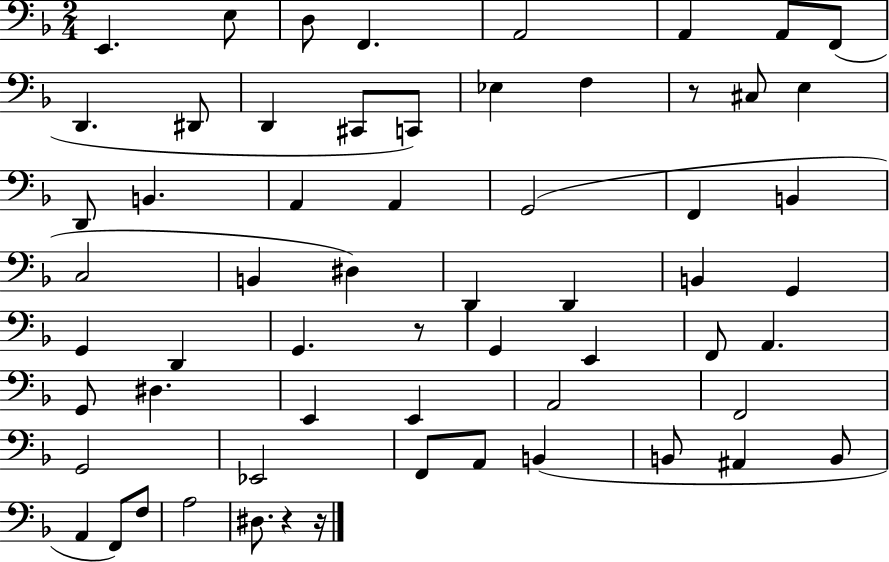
{
  \clef bass
  \numericTimeSignature
  \time 2/4
  \key f \major
  e,4. e8 | d8 f,4. | a,2 | a,4 a,8 f,8( | \break d,4. dis,8 | d,4 cis,8 c,8) | ees4 f4 | r8 cis8 e4 | \break d,8 b,4. | a,4 a,4 | g,2( | f,4 b,4 | \break c2 | b,4 dis4) | d,4 d,4 | b,4 g,4 | \break g,4 d,4 | g,4. r8 | g,4 e,4 | f,8 a,4. | \break g,8 dis4. | e,4 e,4 | a,2 | f,2 | \break g,2 | ees,2 | f,8 a,8 b,4( | b,8 ais,4 b,8 | \break a,4 f,8) f8 | a2 | dis8. r4 r16 | \bar "|."
}